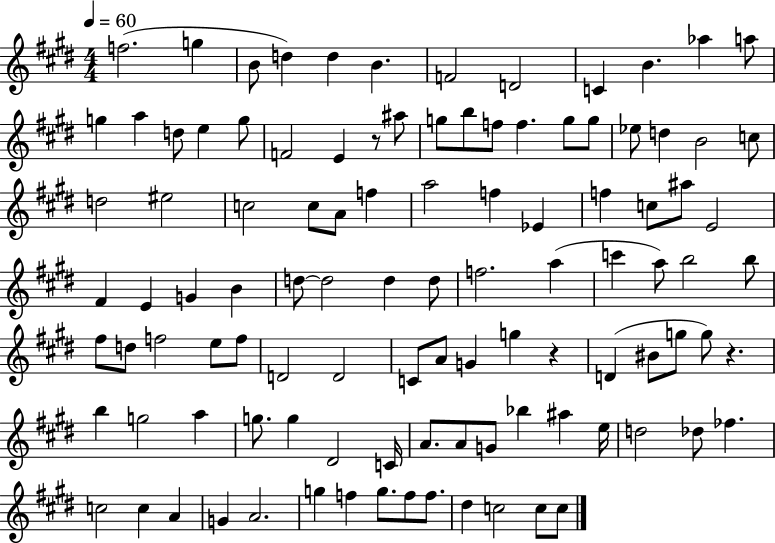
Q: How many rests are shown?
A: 3